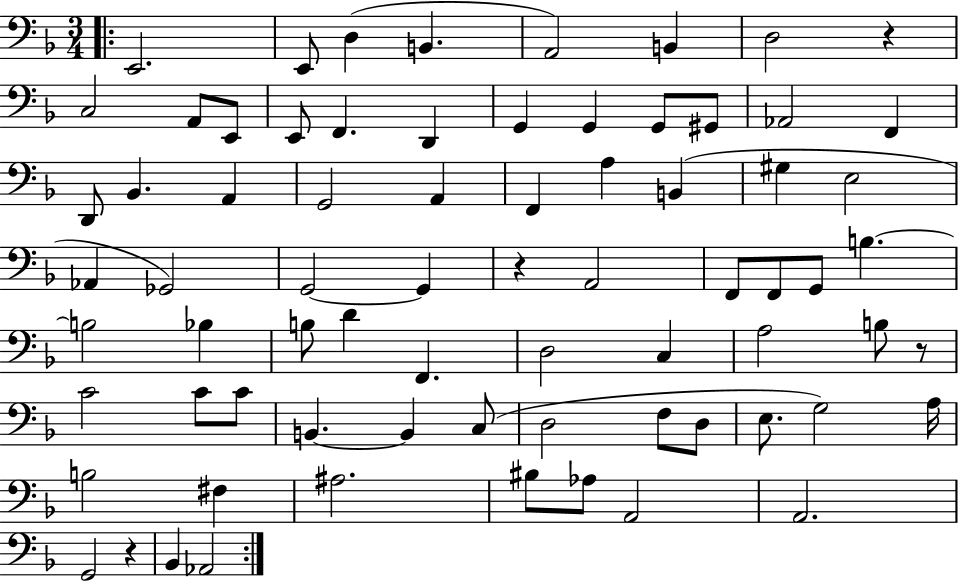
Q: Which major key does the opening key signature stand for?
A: F major